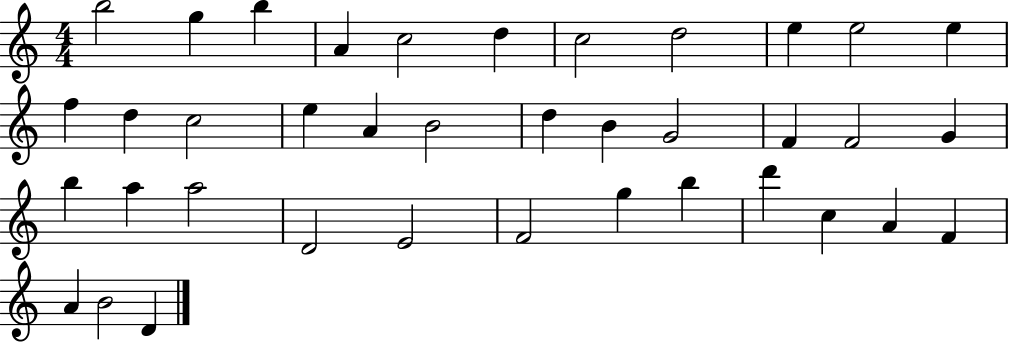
X:1
T:
M:4/4
L:1/8
K:C
b4 g2 b2 | A2 c4 d2 | c4 d4 | e2 e4 e2 |
f2 d2 c4 | e2 A2 B4 | d2 B2 G4 | F2 F4 G2 |
b2 a2 a4 | D4 E4 | F4 g2 b2 | d'2 c2 A2 F2 |
A2 B4 D2 |]